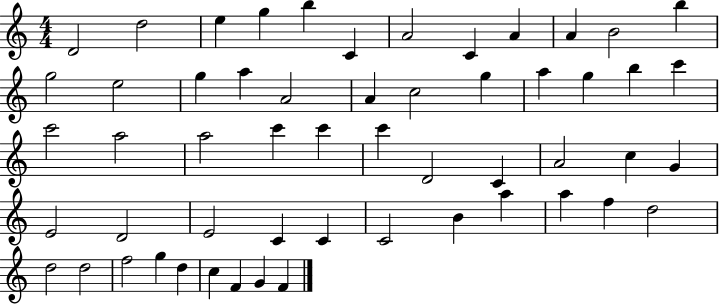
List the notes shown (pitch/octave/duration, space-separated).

D4/h D5/h E5/q G5/q B5/q C4/q A4/h C4/q A4/q A4/q B4/h B5/q G5/h E5/h G5/q A5/q A4/h A4/q C5/h G5/q A5/q G5/q B5/q C6/q C6/h A5/h A5/h C6/q C6/q C6/q D4/h C4/q A4/h C5/q G4/q E4/h D4/h E4/h C4/q C4/q C4/h B4/q A5/q A5/q F5/q D5/h D5/h D5/h F5/h G5/q D5/q C5/q F4/q G4/q F4/q